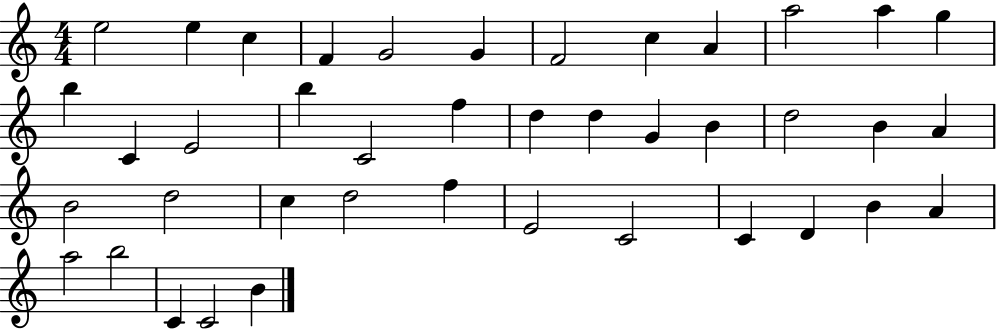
{
  \clef treble
  \numericTimeSignature
  \time 4/4
  \key c \major
  e''2 e''4 c''4 | f'4 g'2 g'4 | f'2 c''4 a'4 | a''2 a''4 g''4 | \break b''4 c'4 e'2 | b''4 c'2 f''4 | d''4 d''4 g'4 b'4 | d''2 b'4 a'4 | \break b'2 d''2 | c''4 d''2 f''4 | e'2 c'2 | c'4 d'4 b'4 a'4 | \break a''2 b''2 | c'4 c'2 b'4 | \bar "|."
}